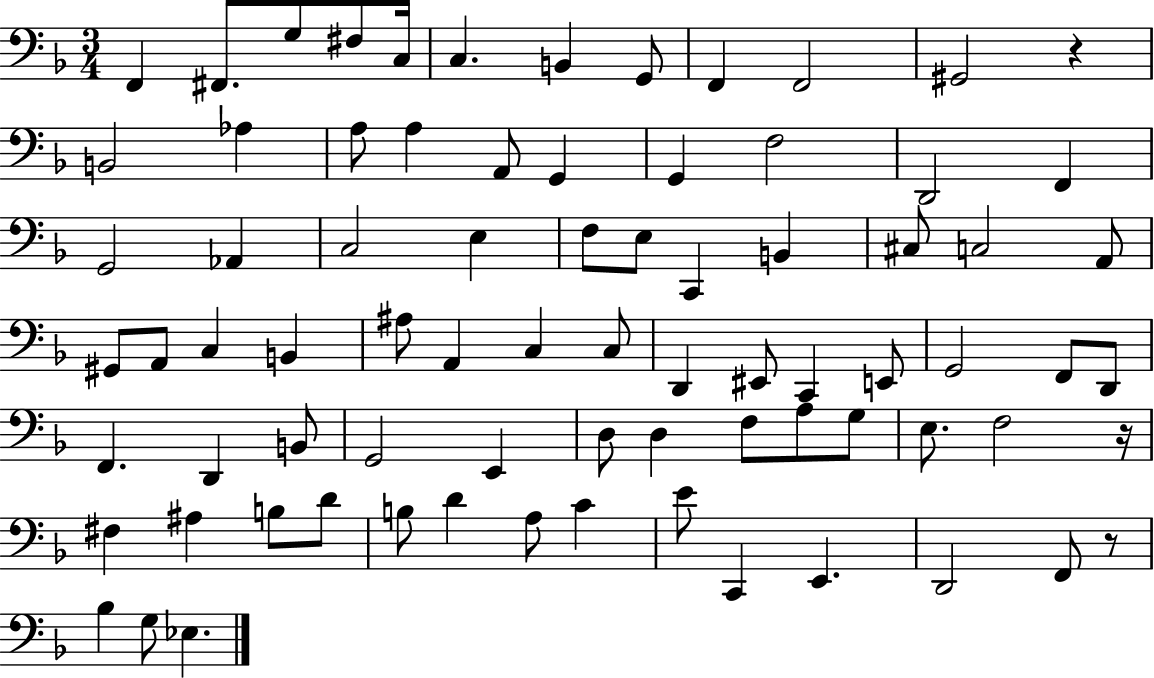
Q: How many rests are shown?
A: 3